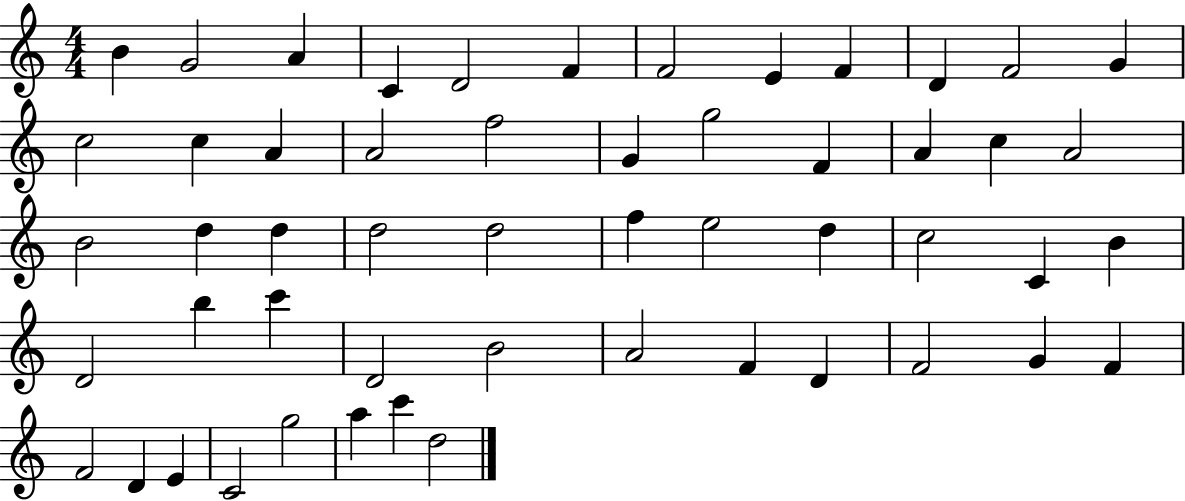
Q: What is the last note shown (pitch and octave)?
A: D5